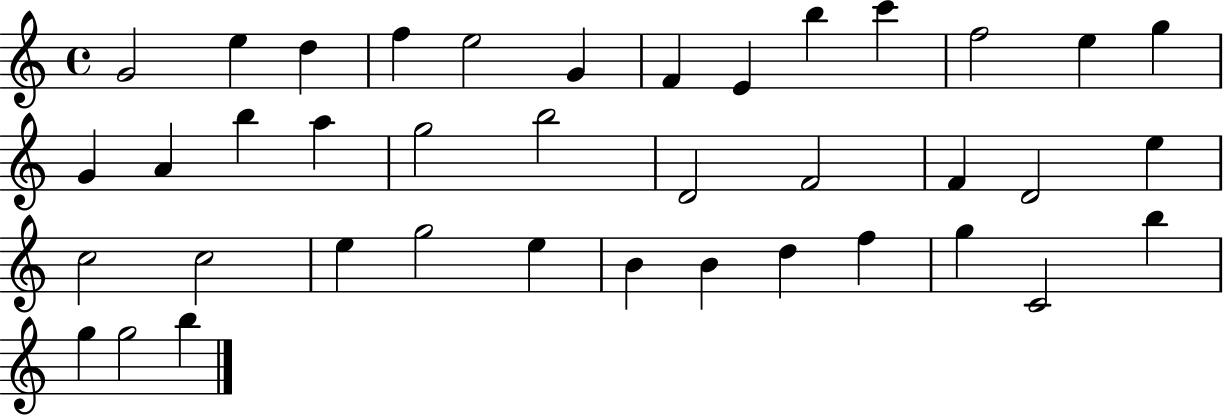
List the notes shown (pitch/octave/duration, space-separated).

G4/h E5/q D5/q F5/q E5/h G4/q F4/q E4/q B5/q C6/q F5/h E5/q G5/q G4/q A4/q B5/q A5/q G5/h B5/h D4/h F4/h F4/q D4/h E5/q C5/h C5/h E5/q G5/h E5/q B4/q B4/q D5/q F5/q G5/q C4/h B5/q G5/q G5/h B5/q